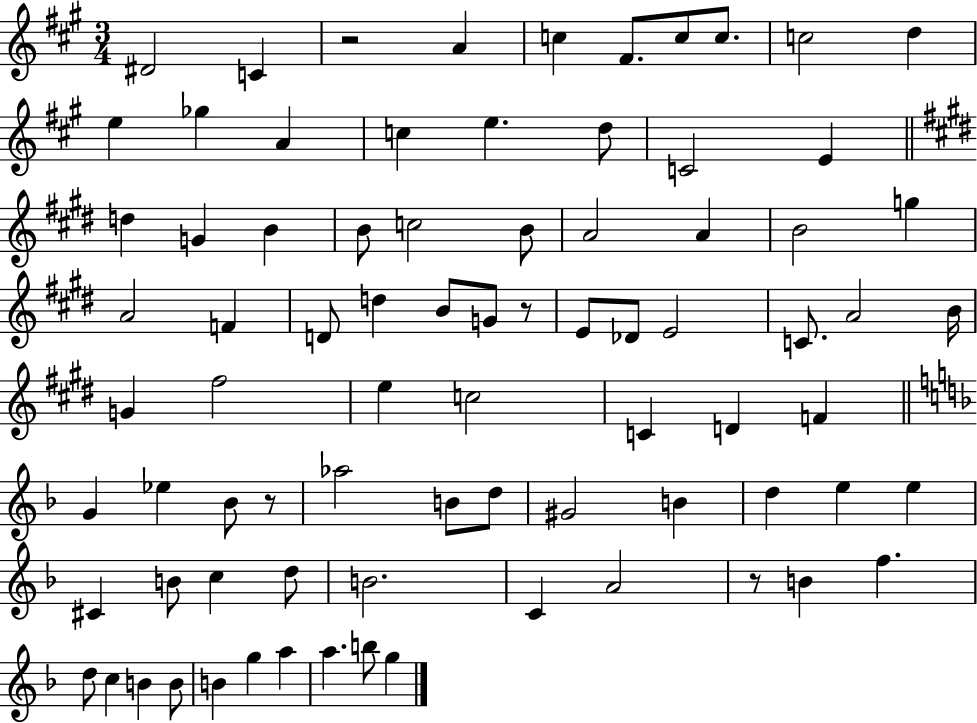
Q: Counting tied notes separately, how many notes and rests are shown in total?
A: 80